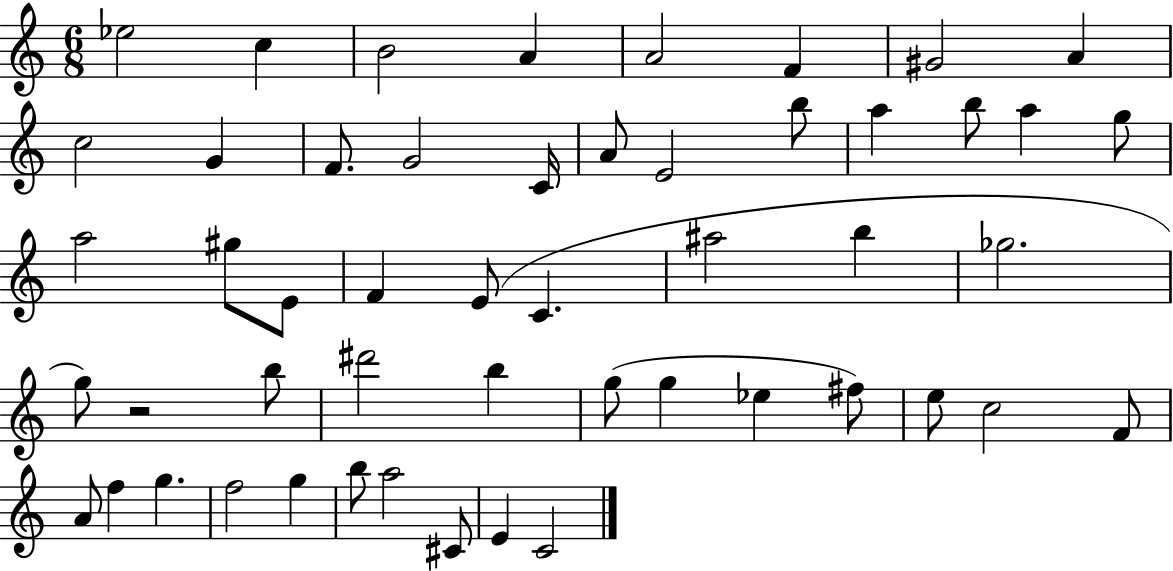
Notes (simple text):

Eb5/h C5/q B4/h A4/q A4/h F4/q G#4/h A4/q C5/h G4/q F4/e. G4/h C4/s A4/e E4/h B5/e A5/q B5/e A5/q G5/e A5/h G#5/e E4/e F4/q E4/e C4/q. A#5/h B5/q Gb5/h. G5/e R/h B5/e D#6/h B5/q G5/e G5/q Eb5/q F#5/e E5/e C5/h F4/e A4/e F5/q G5/q. F5/h G5/q B5/e A5/h C#4/e E4/q C4/h